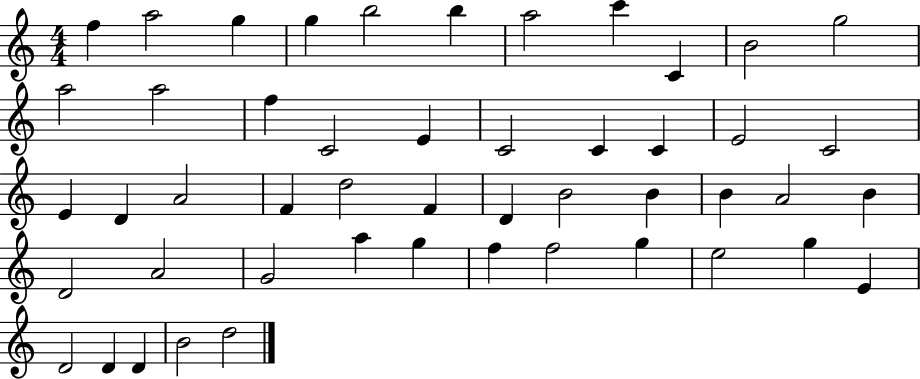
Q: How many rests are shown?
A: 0